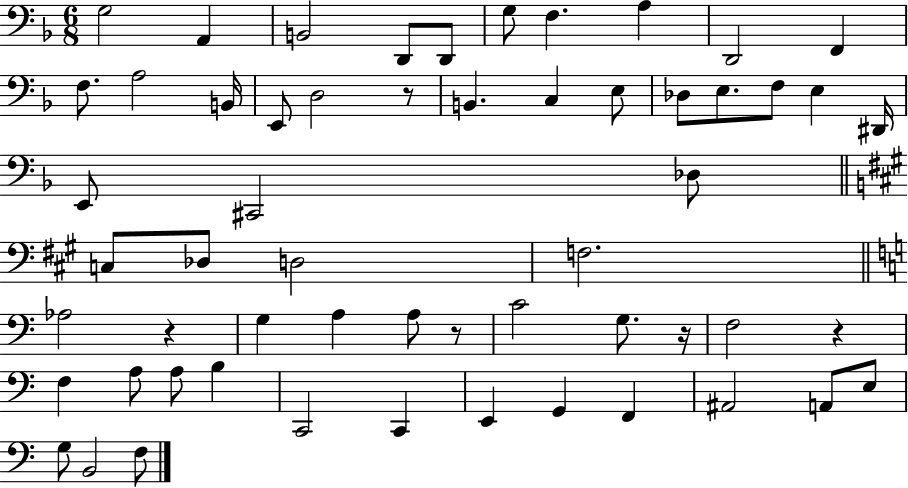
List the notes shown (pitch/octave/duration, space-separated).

G3/h A2/q B2/h D2/e D2/e G3/e F3/q. A3/q D2/h F2/q F3/e. A3/h B2/s E2/e D3/h R/e B2/q. C3/q E3/e Db3/e E3/e. F3/e E3/q D#2/s E2/e C#2/h Db3/e C3/e Db3/e D3/h F3/h. Ab3/h R/q G3/q A3/q A3/e R/e C4/h G3/e. R/s F3/h R/q F3/q A3/e A3/e B3/q C2/h C2/q E2/q G2/q F2/q A#2/h A2/e E3/e G3/e B2/h F3/e